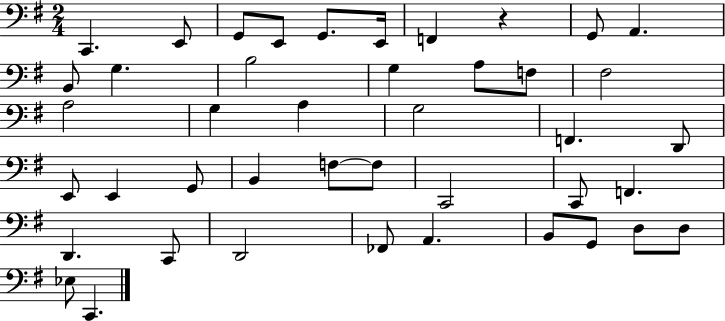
{
  \clef bass
  \numericTimeSignature
  \time 2/4
  \key g \major
  c,4. e,8 | g,8 e,8 g,8. e,16 | f,4 r4 | g,8 a,4. | \break b,8 g4. | b2 | g4 a8 f8 | fis2 | \break a2 | g4 a4 | g2 | f,4. d,8 | \break e,8 e,4 g,8 | b,4 f8~ f8 | c,2 | c,8 f,4. | \break d,4. c,8 | d,2 | fes,8 a,4. | b,8 g,8 d8 d8 | \break ees8 c,4. | \bar "|."
}